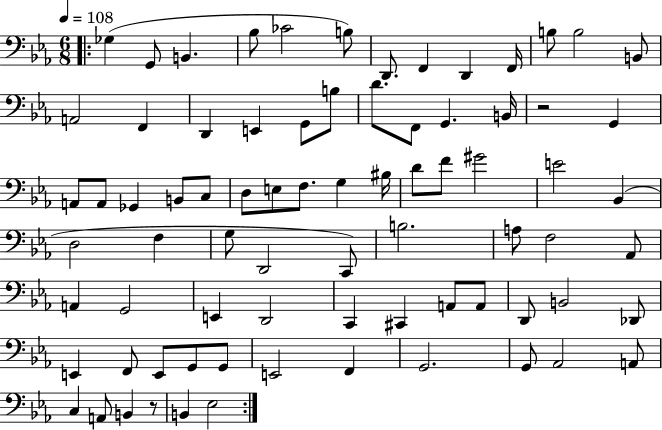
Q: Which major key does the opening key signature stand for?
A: Eb major